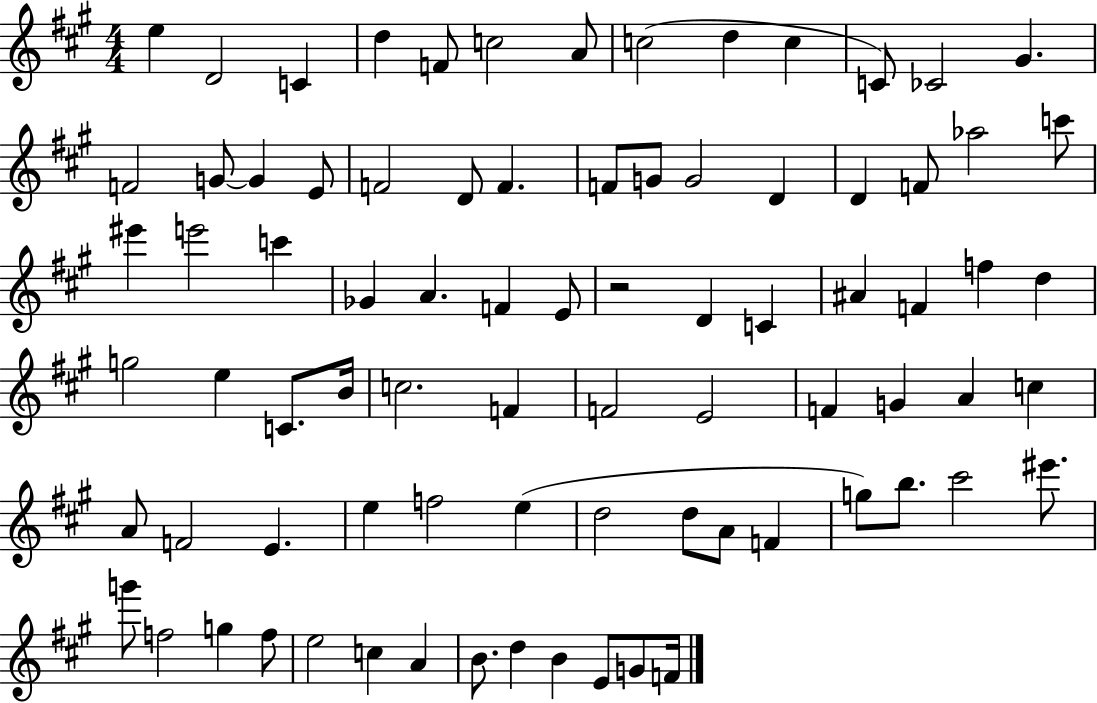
E5/q D4/h C4/q D5/q F4/e C5/h A4/e C5/h D5/q C5/q C4/e Cb4/h G#4/q. F4/h G4/e G4/q E4/e F4/h D4/e F4/q. F4/e G4/e G4/h D4/q D4/q F4/e Ab5/h C6/e E#6/q E6/h C6/q Gb4/q A4/q. F4/q E4/e R/h D4/q C4/q A#4/q F4/q F5/q D5/q G5/h E5/q C4/e. B4/s C5/h. F4/q F4/h E4/h F4/q G4/q A4/q C5/q A4/e F4/h E4/q. E5/q F5/h E5/q D5/h D5/e A4/e F4/q G5/e B5/e. C#6/h E#6/e. G6/e F5/h G5/q F5/e E5/h C5/q A4/q B4/e. D5/q B4/q E4/e G4/e F4/s